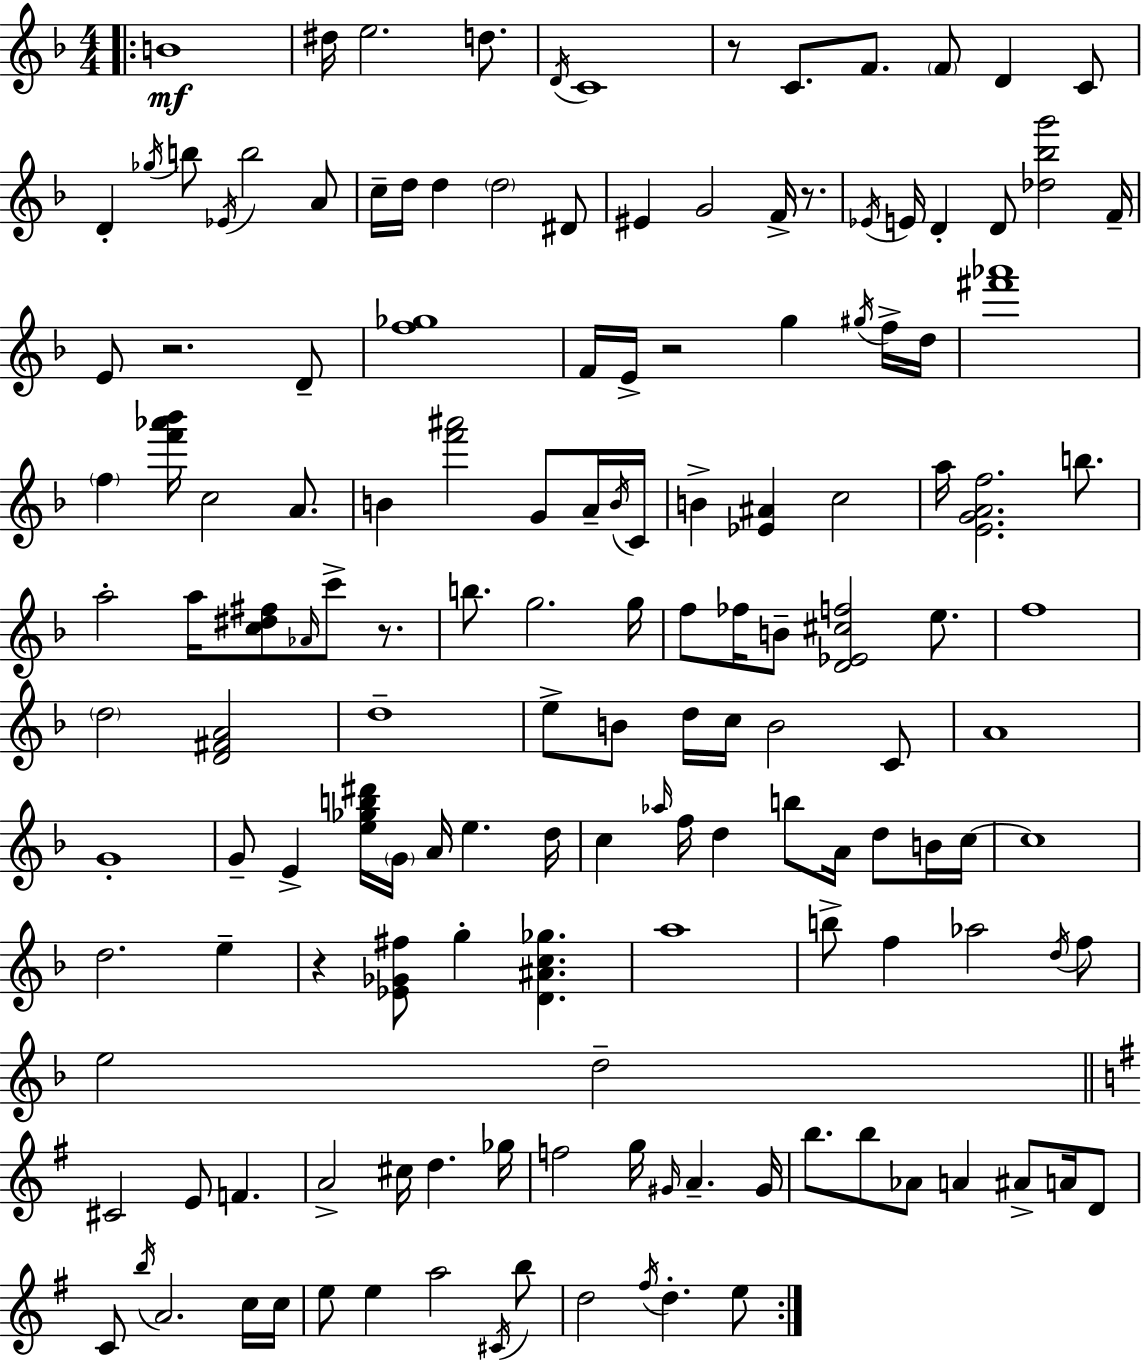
{
  \clef treble
  \numericTimeSignature
  \time 4/4
  \key d \minor
  \repeat volta 2 { \bar ".|:" b'1\mf | dis''16 e''2. d''8. | \acciaccatura { d'16 } c'1 | r8 c'8. f'8. \parenthesize f'8 d'4 c'8 | \break d'4-. \acciaccatura { ges''16 } b''8 \acciaccatura { ees'16 } b''2 a'8 | c''16-- d''16 d''4 \parenthesize d''2 dis'8 | eis'4 g'2 f'16-> r8. | \acciaccatura { ees'16 } e'16 d'4-. d'8 <des'' bes'' g'''>2 f'16-- | \break e'8 r2. d'8-- | <f'' ges''>1 | f'16 e'16-> r2 g''4 \acciaccatura { gis''16 } f''16-> d''16 | <fis''' aes'''>1 | \break \parenthesize f''4 <f''' aes''' bes'''>16 c''2 a'8. | b'4 <f''' ais'''>2 g'8 a'16-- \acciaccatura { b'16 } c'16 | b'4-> <ees' ais'>4 c''2 | a''16 <e' g' a' f''>2. b''8. | \break a''2-. a''16 <c'' dis'' fis''>8 \grace { aes'16 } c'''8-> r8. | b''8. g''2. g''16 | f''8 fes''16 b'8-- <d' ees' cis'' f''>2 e''8. | f''1 | \break \parenthesize d''2 <d' fis' a'>2 | d''1-- | e''8-> b'8 d''16 c''16 b'2 c'8 | a'1 | \break g'1-. | g'8-- e'4-> <e'' ges'' b'' dis'''>16 \parenthesize g'16 a'16 e''4. d''16 | c''4 \grace { aes''16 } f''16 d''4 b''8 a'16 d''8 b'16 c''16~ | c''1 | \break d''2. e''4-- | r4 <ees' ges' fis''>8 g''4-. <d' ais' c'' ges''>4. | a''1 | b''8-> f''4 aes''2 \acciaccatura { d''16 } f''8 | \break e''2 d''2-- | \bar "||" \break \key g \major cis'2 e'8 f'4. | a'2-> cis''16 d''4. ges''16 | f''2 g''16 \grace { gis'16 } a'4.-- gis'16 | b''8. b''8 aes'8 a'4 ais'8-> a'16 d'8 | \break c'8 \acciaccatura { b''16 } a'2. c''16 c''16 | e''8 e''4 a''2 \acciaccatura { cis'16 } b''8 | d''2 \acciaccatura { fis''16 } d''4.-. e''8 | }
}